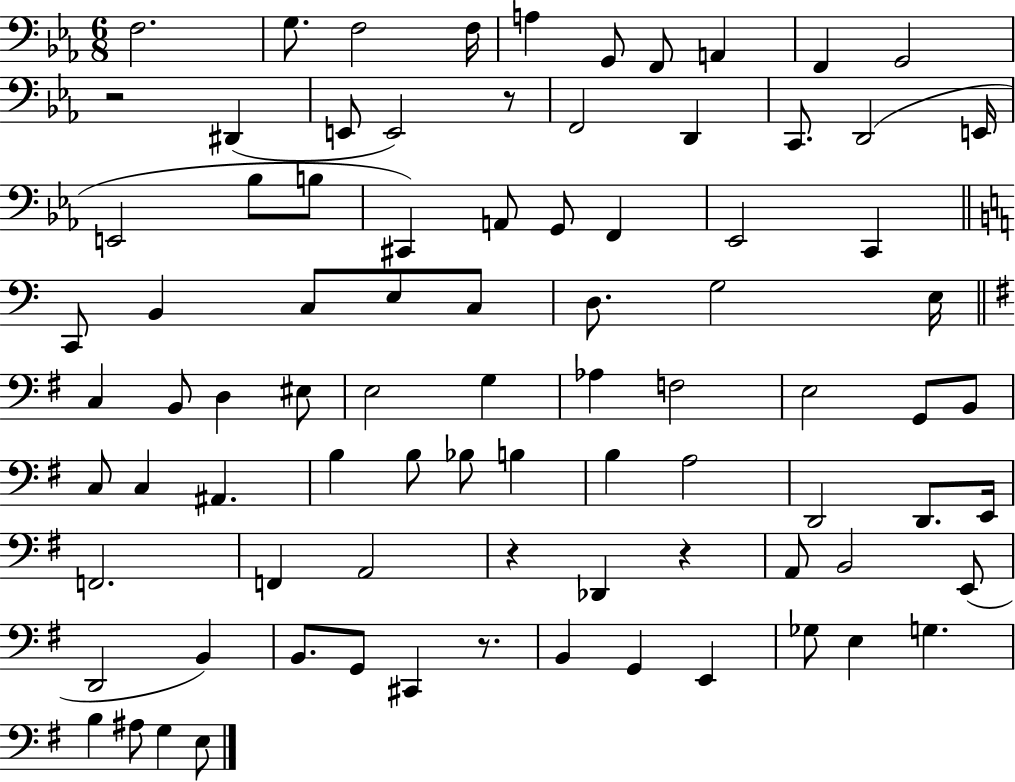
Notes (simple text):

F3/h. G3/e. F3/h F3/s A3/q G2/e F2/e A2/q F2/q G2/h R/h D#2/q E2/e E2/h R/e F2/h D2/q C2/e. D2/h E2/s E2/h Bb3/e B3/e C#2/q A2/e G2/e F2/q Eb2/h C2/q C2/e B2/q C3/e E3/e C3/e D3/e. G3/h E3/s C3/q B2/e D3/q E#3/e E3/h G3/q Ab3/q F3/h E3/h G2/e B2/e C3/e C3/q A#2/q. B3/q B3/e Bb3/e B3/q B3/q A3/h D2/h D2/e. E2/s F2/h. F2/q A2/h R/q Db2/q R/q A2/e B2/h E2/e D2/h B2/q B2/e. G2/e C#2/q R/e. B2/q G2/q E2/q Gb3/e E3/q G3/q. B3/q A#3/e G3/q E3/e